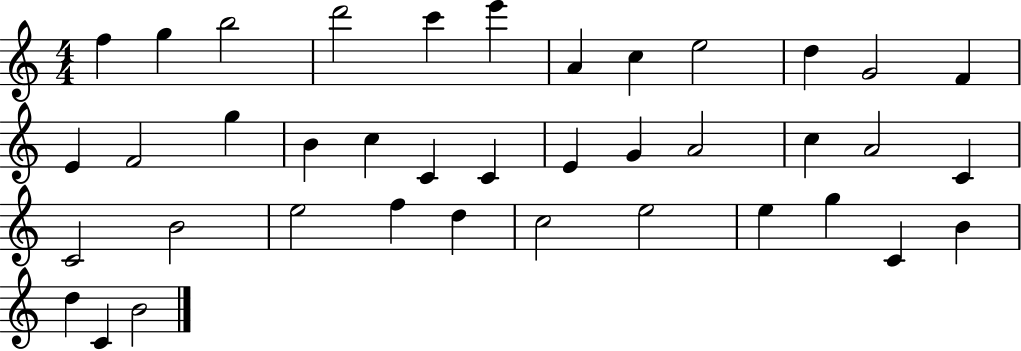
X:1
T:
M:4/4
L:1/8
K:C
f2 g2 b4 | d'4 c'2 e'2 | A2 c2 e4 | d2 G4 F2 |
E2 F4 g2 | B2 c2 C2 C2 | E2 G2 A4 | c2 A4 C2 |
C4 B4 | e4 f2 d2 | c4 e4 | e2 g2 C2 B2 |
d2 C2 B4 |]